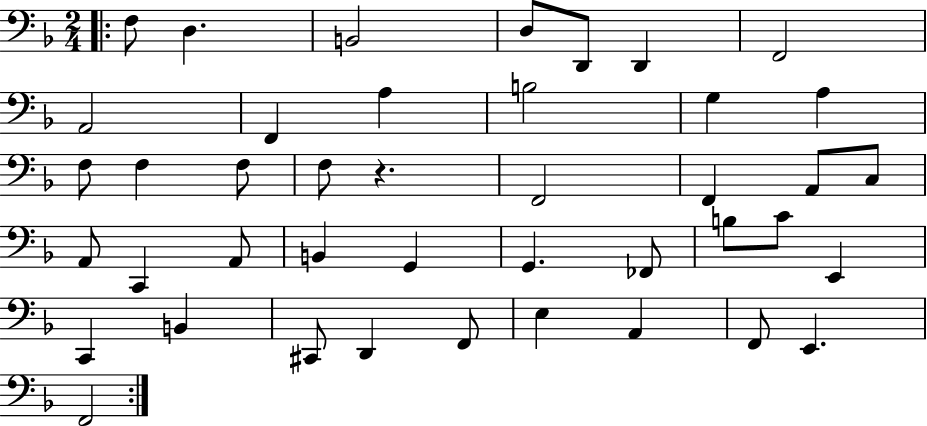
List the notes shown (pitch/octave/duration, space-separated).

F3/e D3/q. B2/h D3/e D2/e D2/q F2/h A2/h F2/q A3/q B3/h G3/q A3/q F3/e F3/q F3/e F3/e R/q. F2/h F2/q A2/e C3/e A2/e C2/q A2/e B2/q G2/q G2/q. Fb2/e B3/e C4/e E2/q C2/q B2/q C#2/e D2/q F2/e E3/q A2/q F2/e E2/q. F2/h